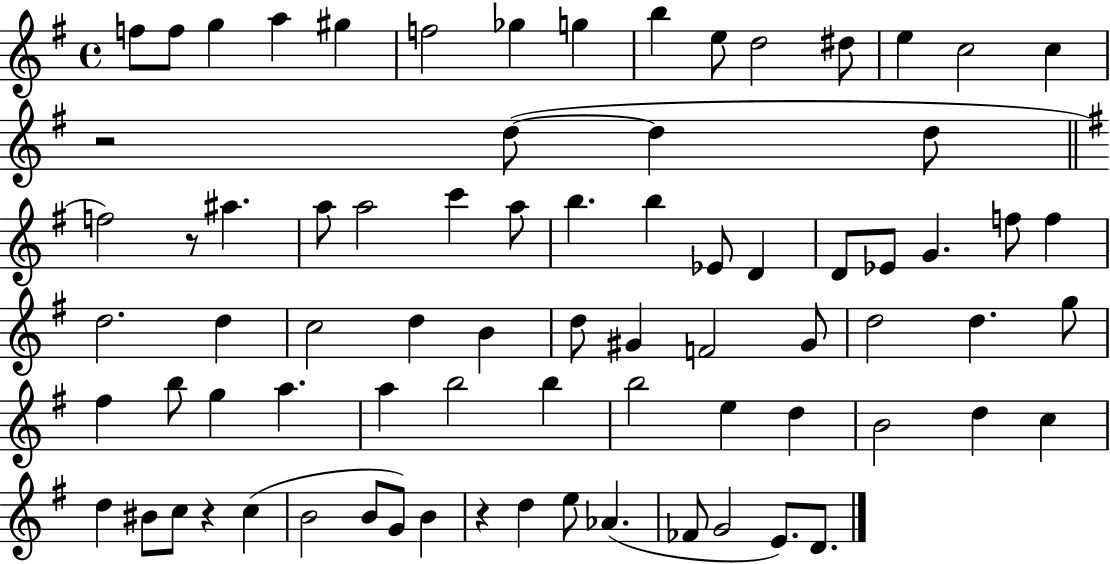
F5/e F5/e G5/q A5/q G#5/q F5/h Gb5/q G5/q B5/q E5/e D5/h D#5/e E5/q C5/h C5/q R/h D5/e D5/q D5/e F5/h R/e A#5/q. A5/e A5/h C6/q A5/e B5/q. B5/q Eb4/e D4/q D4/e Eb4/e G4/q. F5/e F5/q D5/h. D5/q C5/h D5/q B4/q D5/e G#4/q F4/h G#4/e D5/h D5/q. G5/e F#5/q B5/e G5/q A5/q. A5/q B5/h B5/q B5/h E5/q D5/q B4/h D5/q C5/q D5/q B#4/e C5/e R/q C5/q B4/h B4/e G4/e B4/q R/q D5/q E5/e Ab4/q. Fb4/e G4/h E4/e. D4/e.